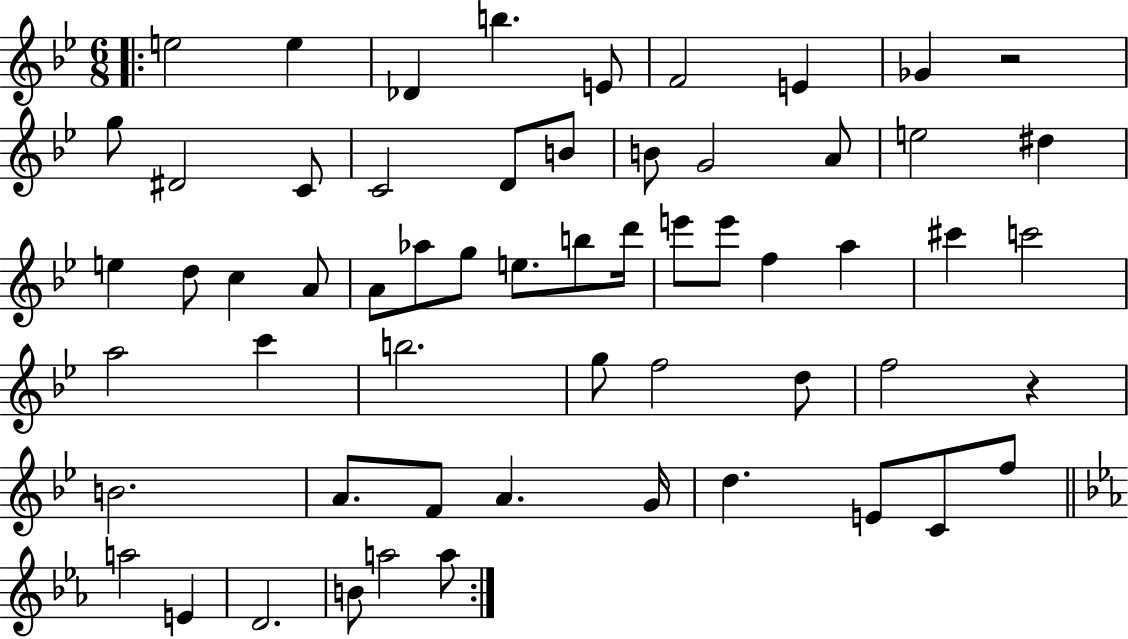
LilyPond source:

{
  \clef treble
  \numericTimeSignature
  \time 6/8
  \key bes \major
  \repeat volta 2 { \bar ".|:" e''2 e''4 | des'4 b''4. e'8 | f'2 e'4 | ges'4 r2 | \break g''8 dis'2 c'8 | c'2 d'8 b'8 | b'8 g'2 a'8 | e''2 dis''4 | \break e''4 d''8 c''4 a'8 | a'8 aes''8 g''8 e''8. b''8 d'''16 | e'''8 e'''8 f''4 a''4 | cis'''4 c'''2 | \break a''2 c'''4 | b''2. | g''8 f''2 d''8 | f''2 r4 | \break b'2. | a'8. f'8 a'4. g'16 | d''4. e'8 c'8 f''8 | \bar "||" \break \key ees \major a''2 e'4 | d'2. | b'8 a''2 a''8 | }
}